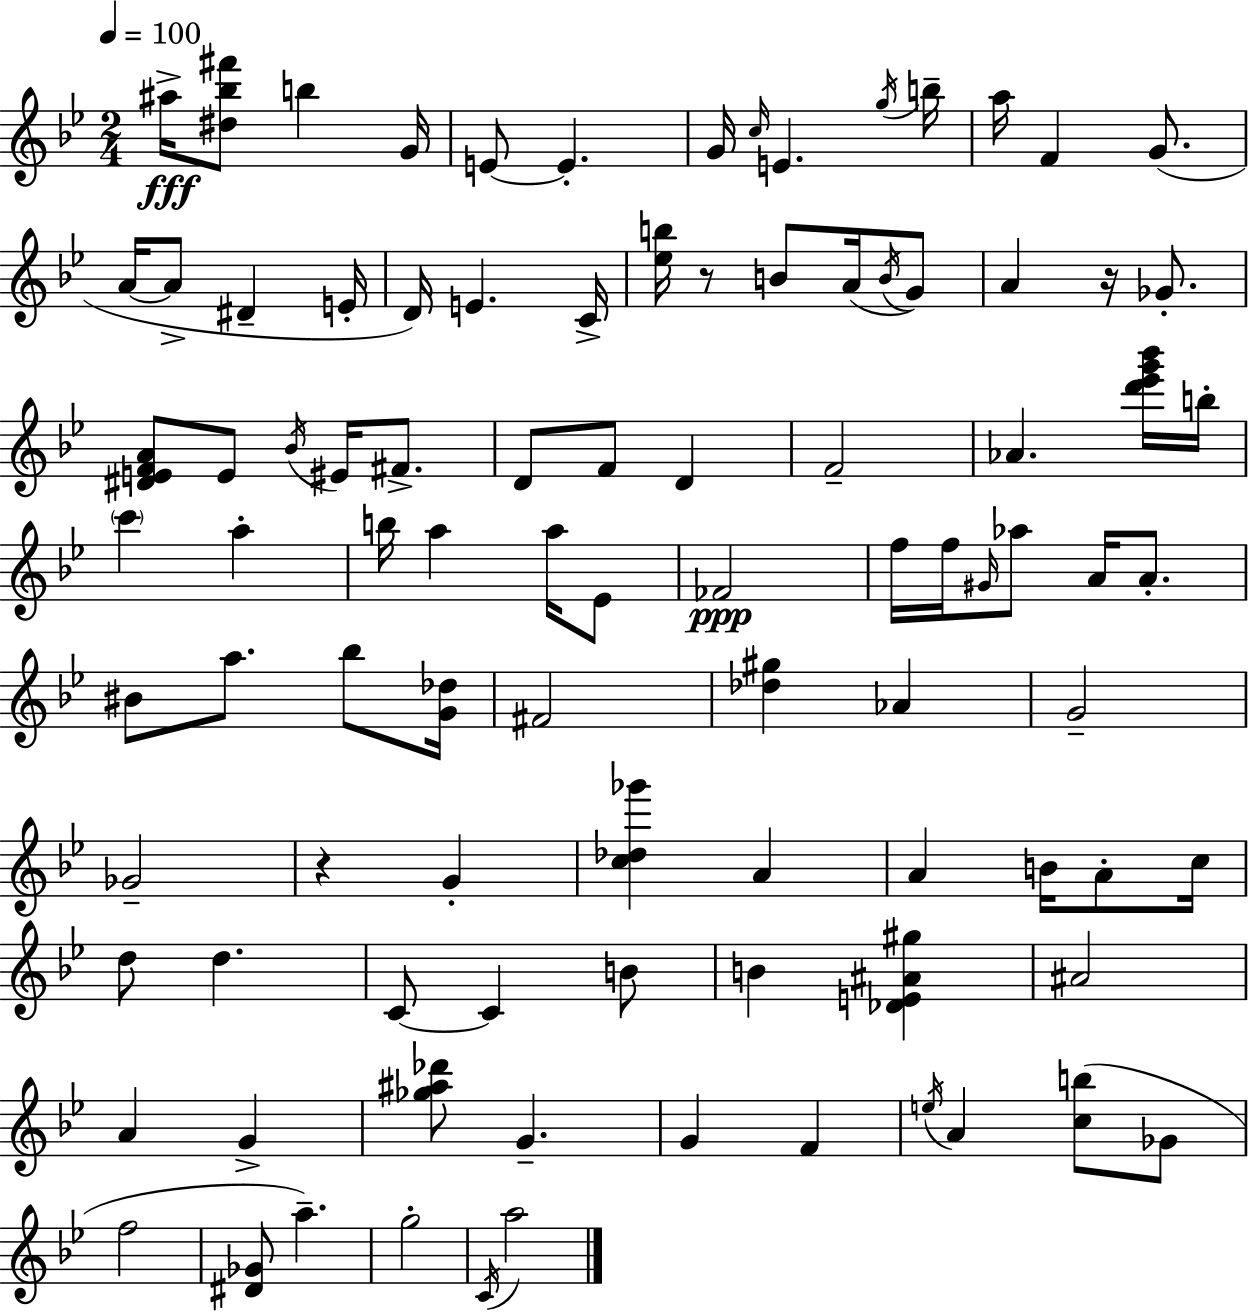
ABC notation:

X:1
T:
M:2/4
L:1/8
Q:1/4=100
K:Gm
!fff!!accent!^a/2 [^db^f'] =b2 G/2 | =E- .=E3 | G/2 {c/2} =E3 {/g/2} !tenuto!=b/2 | a/2 F2 (G3/2 |
A/2- !accent!A !tenuto!^D2 .=E/2 | D/2) =E3 !accent!C/2 | [e=b]/2 z =B (A/2 {/=B/2} G) | A2 z/2 ._G3/2 |
[^D=EFA] =E {/B/2} ^E/2 !accent!^F3/2 | D F D2 | !tenuto!F4 | _A3 [d'e'g'b']/2 .=b/2 |
c'2 .a2 | =b/2 a2 a/2 E | !ppp!_F4 | f/2 f/2 {^G/2} _a =A/2 .=A3/2 |
^B a3/2 _b [G_d]/2 | ^F4 | [_d^g]2 _A2 | !tenuto!G4 |
!tenuto!_G4 | z2 .G2 | [c_d_g']2 A2 | A2 =B/2 .A c/2 |
d d3 | C- C2 =B | =B2 [_D=E^A^g]2 | ^A4 |
A2 !accent!G2 | [_g^a_d'] !tenuto!=G3 | G2 F2 | {/=e/2} A2 ([c=b] _G |
f4 | [^D_G] !tenuto!a3) | .g4 | {/C/2} a4 |]